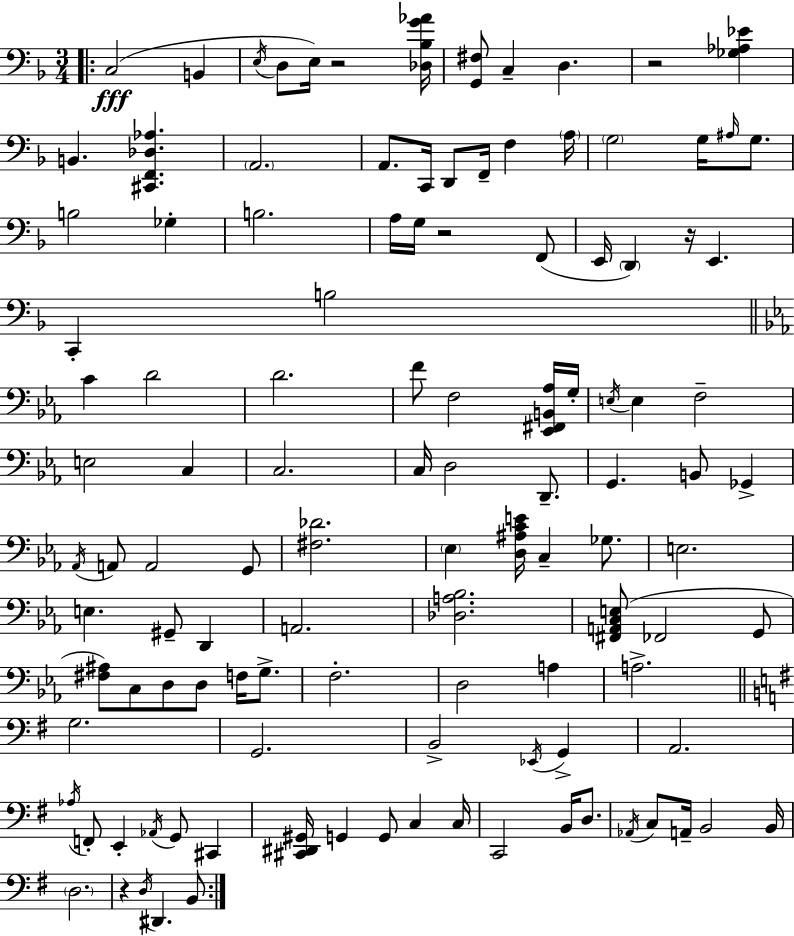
C3/h B2/q {E3/s} D3/e E3/s R/h [Db3,Bb3,G4,Ab4]/s [G2,F#3]/e C3/q D3/q. R/h [Gb3,Ab3,Eb4]/q B2/q. [C#2,F2,Db3,Ab3]/q. A2/h. A2/e. C2/s D2/e F2/s F3/q A3/s G3/h G3/s {A#3/s} G3/e. B3/h Gb3/q B3/h. A3/s G3/s R/h F2/e E2/s D2/q R/s E2/q. C2/q B3/h C4/q D4/h D4/h. F4/e F3/h [Eb2,F#2,B2,Ab3]/s G3/s {E3/s} E3/q F3/h E3/h C3/q C3/h. C3/s D3/h D2/e. G2/q. B2/e Gb2/q {Ab2/s} A2/e A2/h G2/e [F#3,Db4]/h. Eb3/q [D3,A#3,C4,E4]/s C3/q Gb3/e. E3/h. E3/q. G#2/e D2/q A2/h. [Db3,A3,Bb3]/h. [F#2,A2,C3,E3]/e Fb2/h G2/e [F#3,A#3]/e C3/e D3/e D3/e F3/s G3/e. F3/h. D3/h A3/q A3/h. G3/h. G2/h. B2/h {Eb2/s} G2/q A2/h. {Ab3/s} F2/e E2/q {Ab2/s} G2/e C#2/q [C#2,D#2,G#2]/s G2/q G2/e C3/q C3/s C2/h B2/s D3/e. {Ab2/s} C3/e A2/s B2/h B2/s D3/h. R/q {D3/s} D#2/q. B2/e